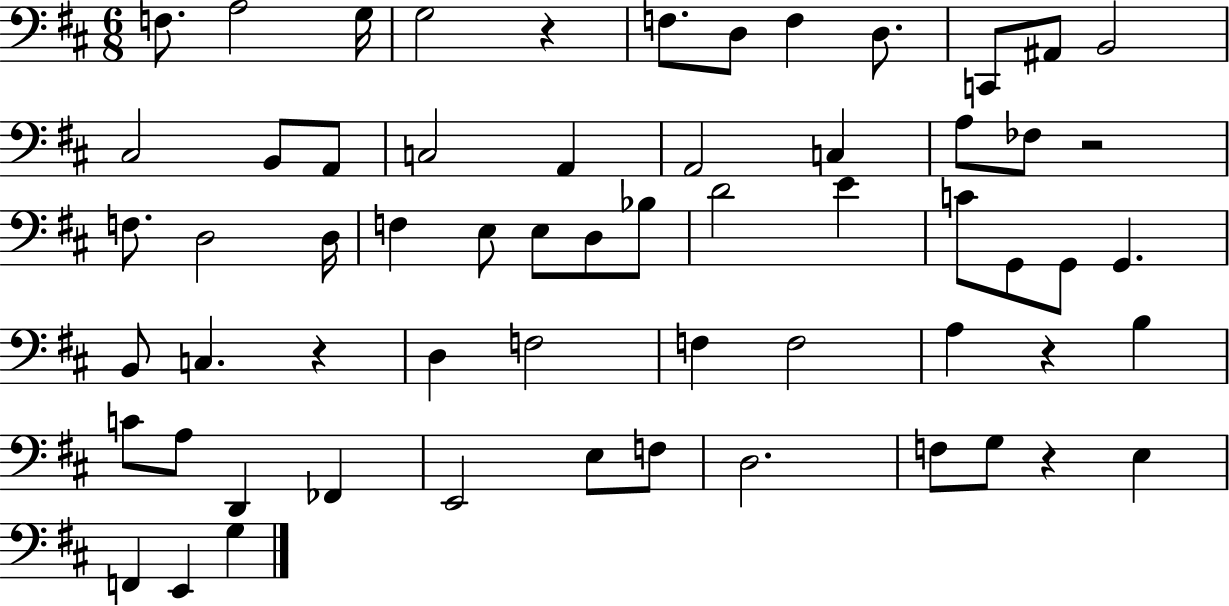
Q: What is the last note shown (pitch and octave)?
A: G3